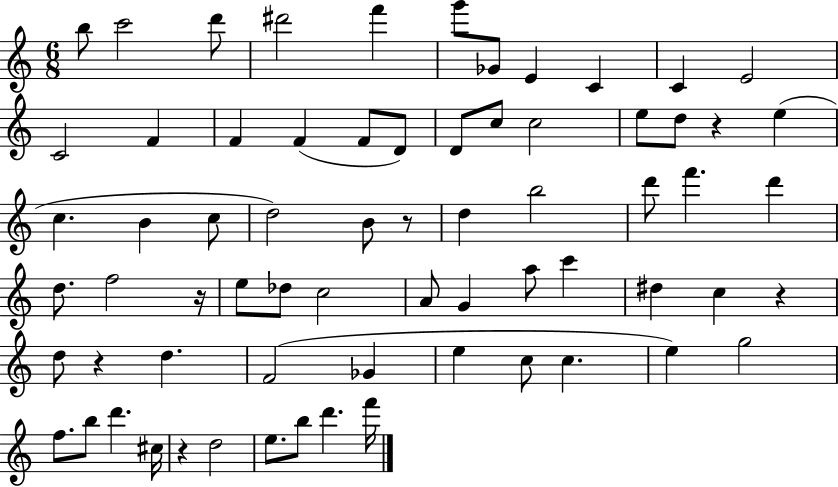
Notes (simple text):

B5/e C6/h D6/e D#6/h F6/q G6/e Gb4/e E4/q C4/q C4/q E4/h C4/h F4/q F4/q F4/q F4/e D4/e D4/e C5/e C5/h E5/e D5/e R/q E5/q C5/q. B4/q C5/e D5/h B4/e R/e D5/q B5/h D6/e F6/q. D6/q D5/e. F5/h R/s E5/e Db5/e C5/h A4/e G4/q A5/e C6/q D#5/q C5/q R/q D5/e R/q D5/q. F4/h Gb4/q E5/q C5/e C5/q. E5/q G5/h F5/e. B5/e D6/q. C#5/s R/q D5/h E5/e. B5/e D6/q. F6/s